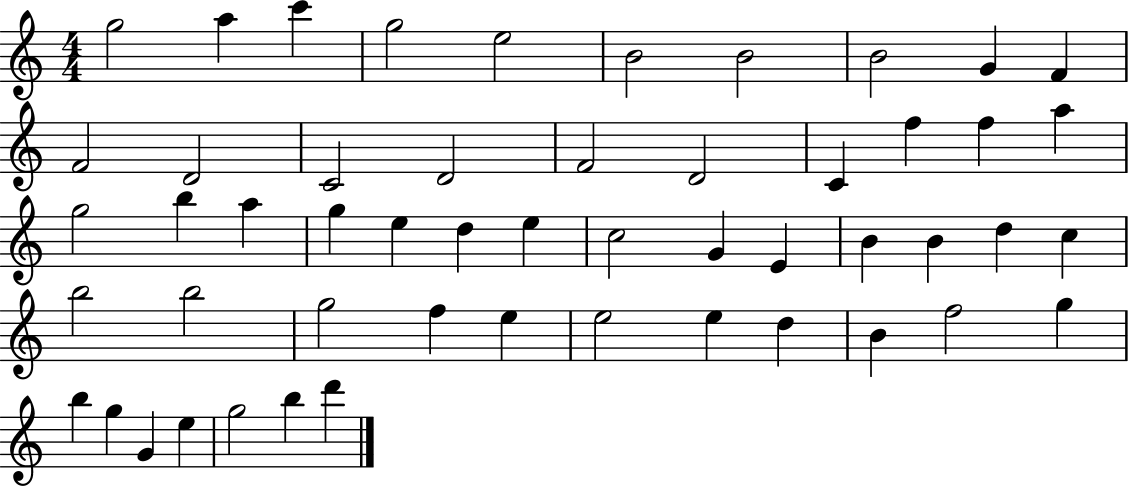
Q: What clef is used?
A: treble